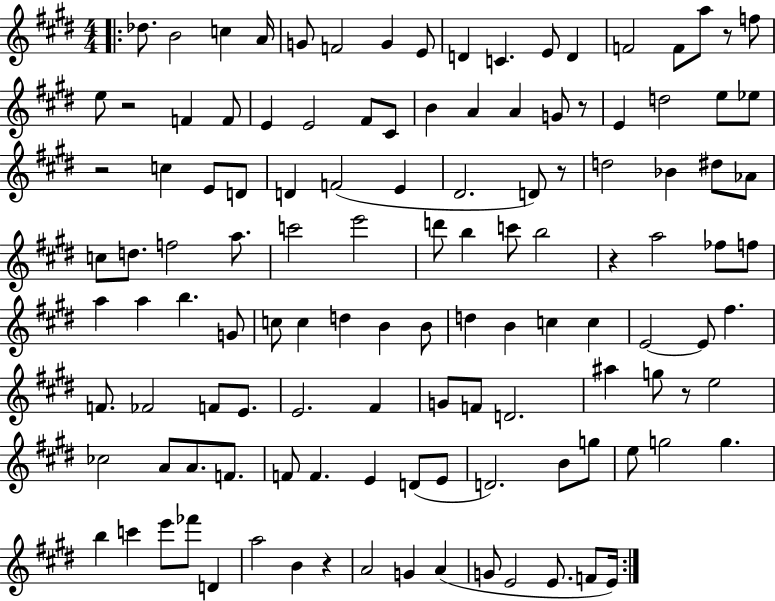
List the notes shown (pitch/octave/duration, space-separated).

Db5/e. B4/h C5/q A4/s G4/e F4/h G4/q E4/e D4/q C4/q. E4/e D4/q F4/h F4/e A5/e R/e F5/e E5/e R/h F4/q F4/e E4/q E4/h F#4/e C#4/e B4/q A4/q A4/q G4/e R/e E4/q D5/h E5/e Eb5/e R/h C5/q E4/e D4/e D4/q F4/h E4/q D#4/h. D4/e R/e D5/h Bb4/q D#5/e Ab4/e C5/e D5/e. F5/h A5/e. C6/h E6/h D6/e B5/q C6/e B5/h R/q A5/h Fb5/e F5/e A5/q A5/q B5/q. G4/e C5/e C5/q D5/q B4/q B4/e D5/q B4/q C5/q C5/q E4/h E4/e F#5/q. F4/e. Fb4/h F4/e E4/e. E4/h. F#4/q G4/e F4/e D4/h. A#5/q G5/e R/e E5/h Cb5/h A4/e A4/e. F4/e. F4/e F4/q. E4/q D4/e E4/e D4/h. B4/e G5/e E5/e G5/h G5/q. B5/q C6/q E6/e Fb6/e D4/q A5/h B4/q R/q A4/h G4/q A4/q G4/e E4/h E4/e. F4/e E4/s